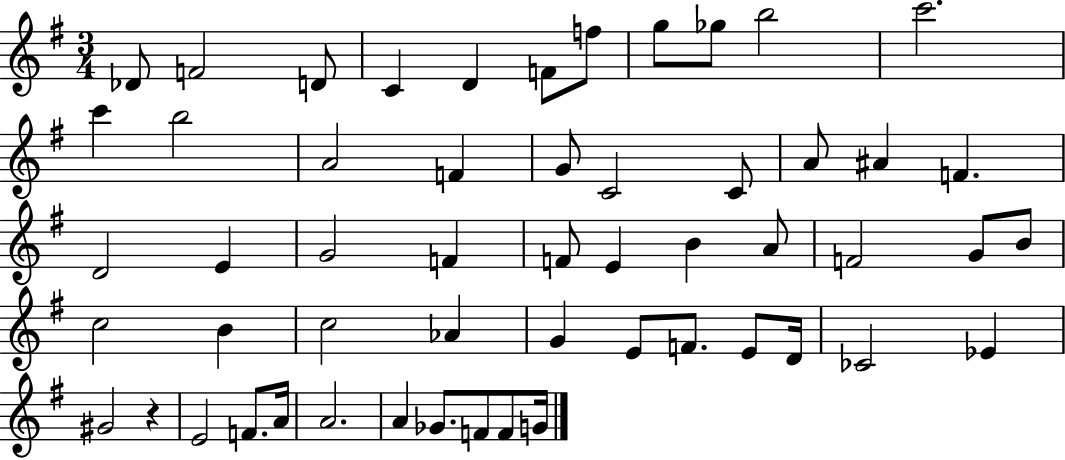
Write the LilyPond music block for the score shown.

{
  \clef treble
  \numericTimeSignature
  \time 3/4
  \key g \major
  des'8 f'2 d'8 | c'4 d'4 f'8 f''8 | g''8 ges''8 b''2 | c'''2. | \break c'''4 b''2 | a'2 f'4 | g'8 c'2 c'8 | a'8 ais'4 f'4. | \break d'2 e'4 | g'2 f'4 | f'8 e'4 b'4 a'8 | f'2 g'8 b'8 | \break c''2 b'4 | c''2 aes'4 | g'4 e'8 f'8. e'8 d'16 | ces'2 ees'4 | \break gis'2 r4 | e'2 f'8. a'16 | a'2. | a'4 ges'8. f'8 f'8 g'16 | \break \bar "|."
}